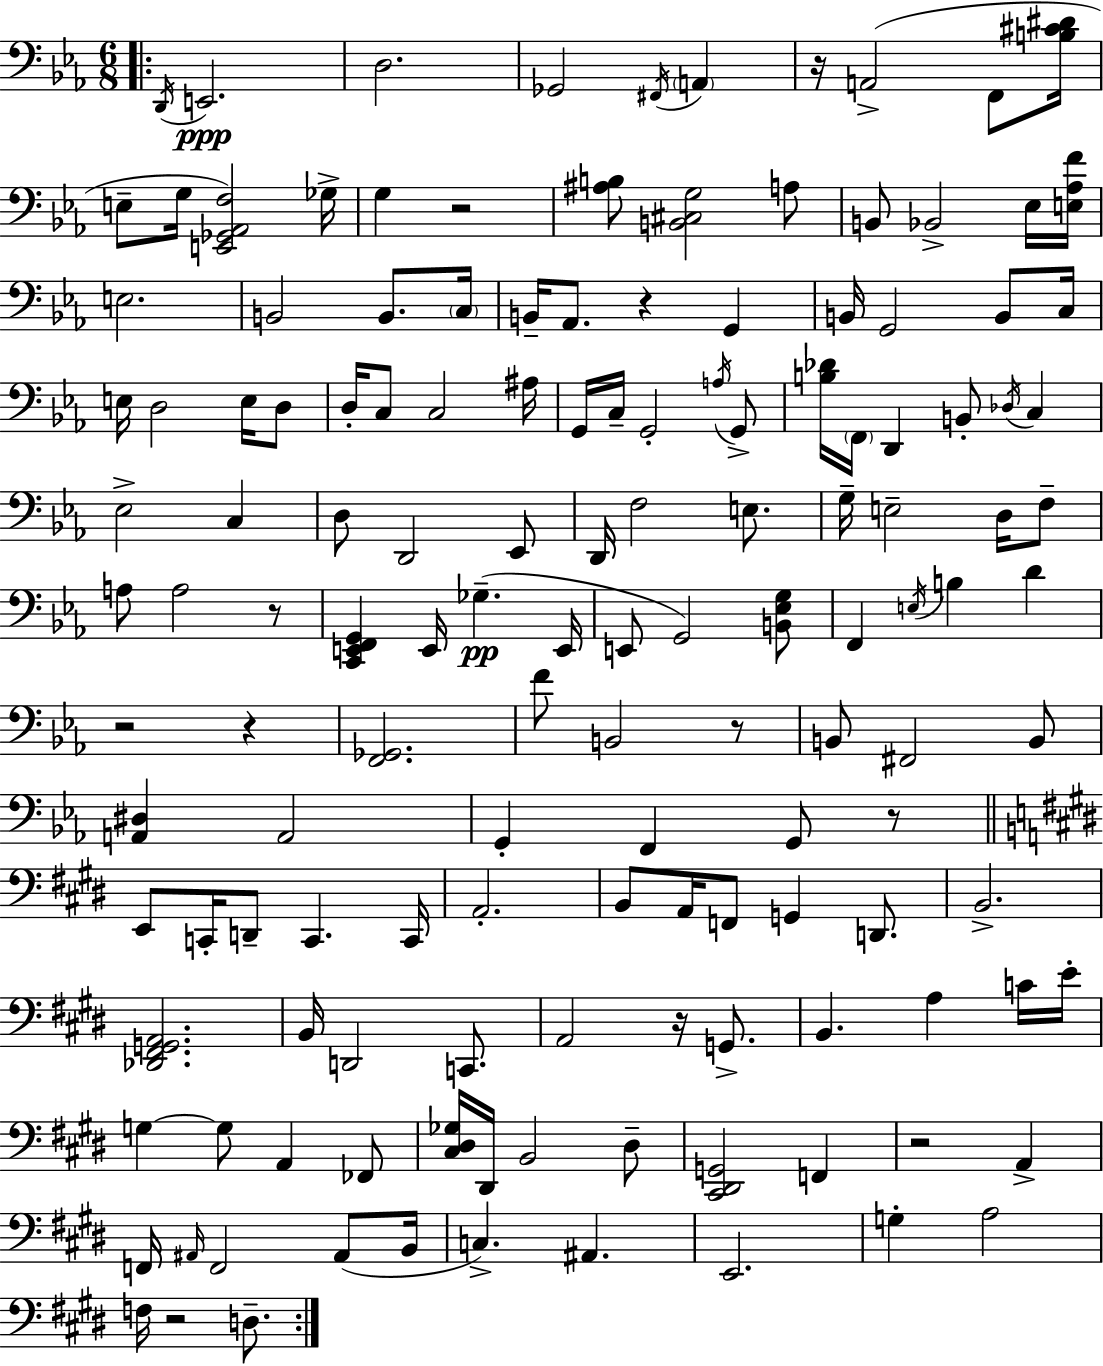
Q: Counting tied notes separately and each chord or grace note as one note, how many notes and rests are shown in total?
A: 143